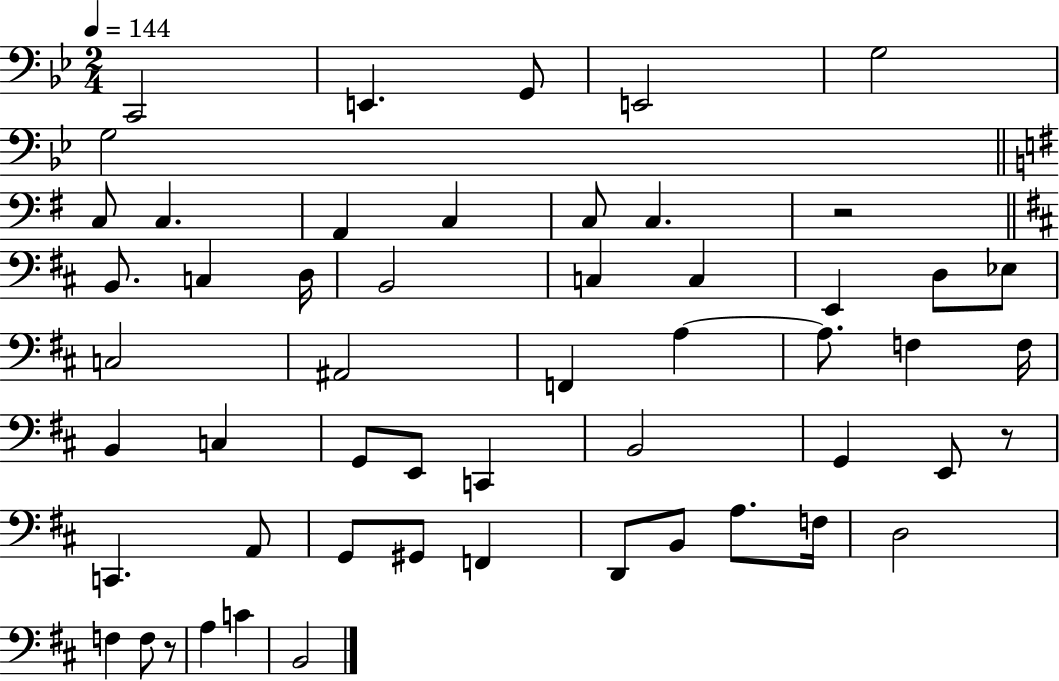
C2/h E2/q. G2/e E2/h G3/h G3/h C3/e C3/q. A2/q C3/q C3/e C3/q. R/h B2/e. C3/q D3/s B2/h C3/q C3/q E2/q D3/e Eb3/e C3/h A#2/h F2/q A3/q A3/e. F3/q F3/s B2/q C3/q G2/e E2/e C2/q B2/h G2/q E2/e R/e C2/q. A2/e G2/e G#2/e F2/q D2/e B2/e A3/e. F3/s D3/h F3/q F3/e R/e A3/q C4/q B2/h